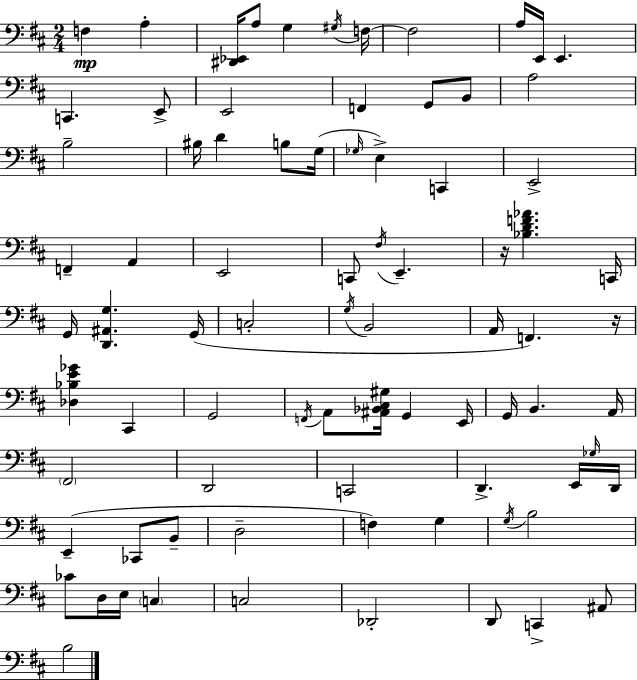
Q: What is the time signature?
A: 2/4